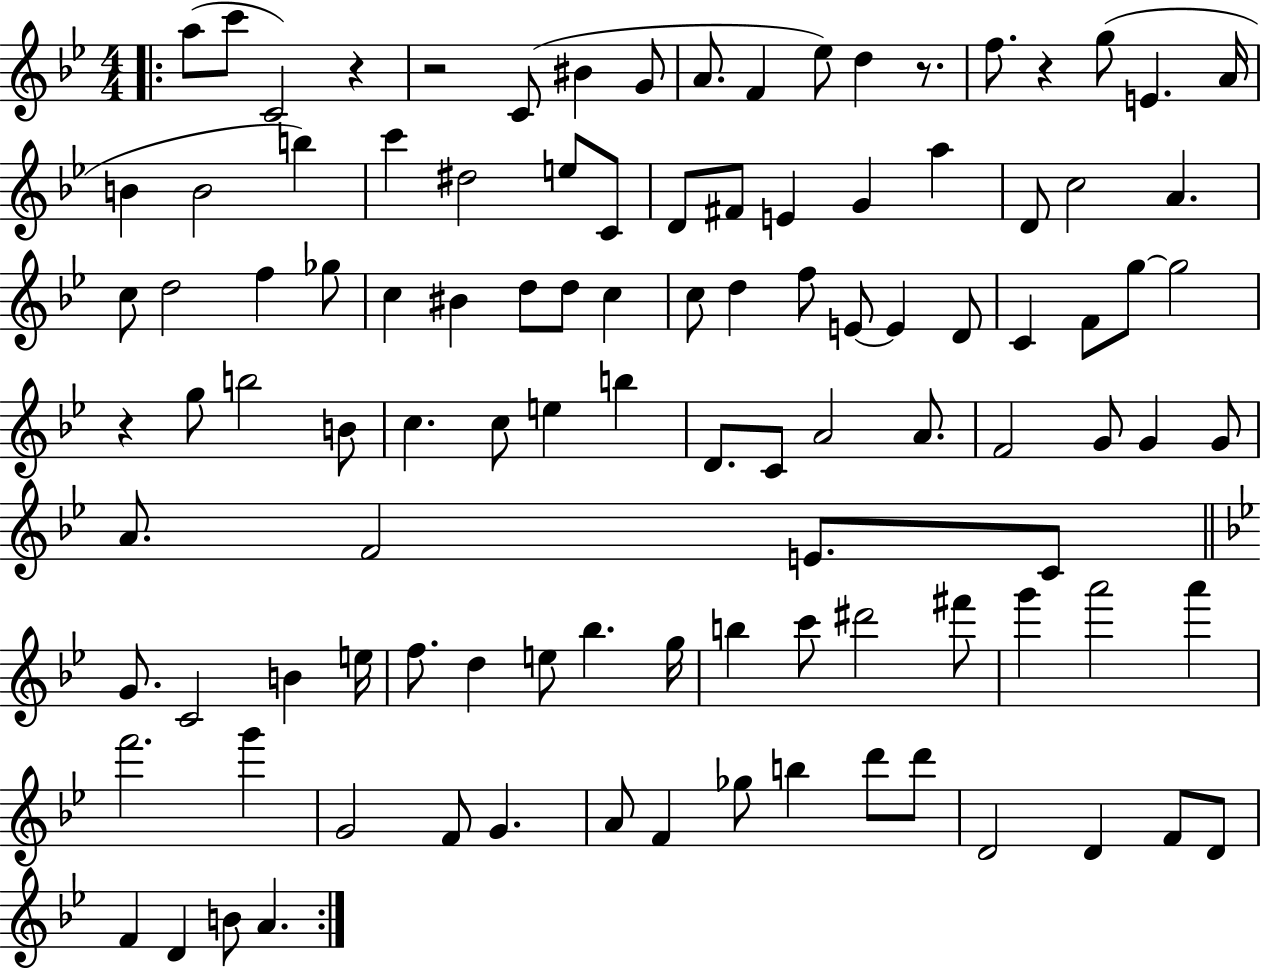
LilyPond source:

{
  \clef treble
  \numericTimeSignature
  \time 4/4
  \key bes \major
  \repeat volta 2 { \bar ".|:" a''8( c'''8 c'2) r4 | r2 c'8( bis'4 g'8 | a'8. f'4 ees''8) d''4 r8. | f''8. r4 g''8( e'4. a'16 | \break b'4 b'2 b''4) | c'''4 dis''2 e''8 c'8 | d'8 fis'8 e'4 g'4 a''4 | d'8 c''2 a'4. | \break c''8 d''2 f''4 ges''8 | c''4 bis'4 d''8 d''8 c''4 | c''8 d''4 f''8 e'8~ e'4 d'8 | c'4 f'8 g''8~ g''2 | \break r4 g''8 b''2 b'8 | c''4. c''8 e''4 b''4 | d'8. c'8 a'2 a'8. | f'2 g'8 g'4 g'8 | \break a'8. f'2 e'8. c'8 | \bar "||" \break \key g \minor g'8. c'2 b'4 e''16 | f''8. d''4 e''8 bes''4. g''16 | b''4 c'''8 dis'''2 fis'''8 | g'''4 a'''2 a'''4 | \break f'''2. g'''4 | g'2 f'8 g'4. | a'8 f'4 ges''8 b''4 d'''8 d'''8 | d'2 d'4 f'8 d'8 | \break f'4 d'4 b'8 a'4. | }
}